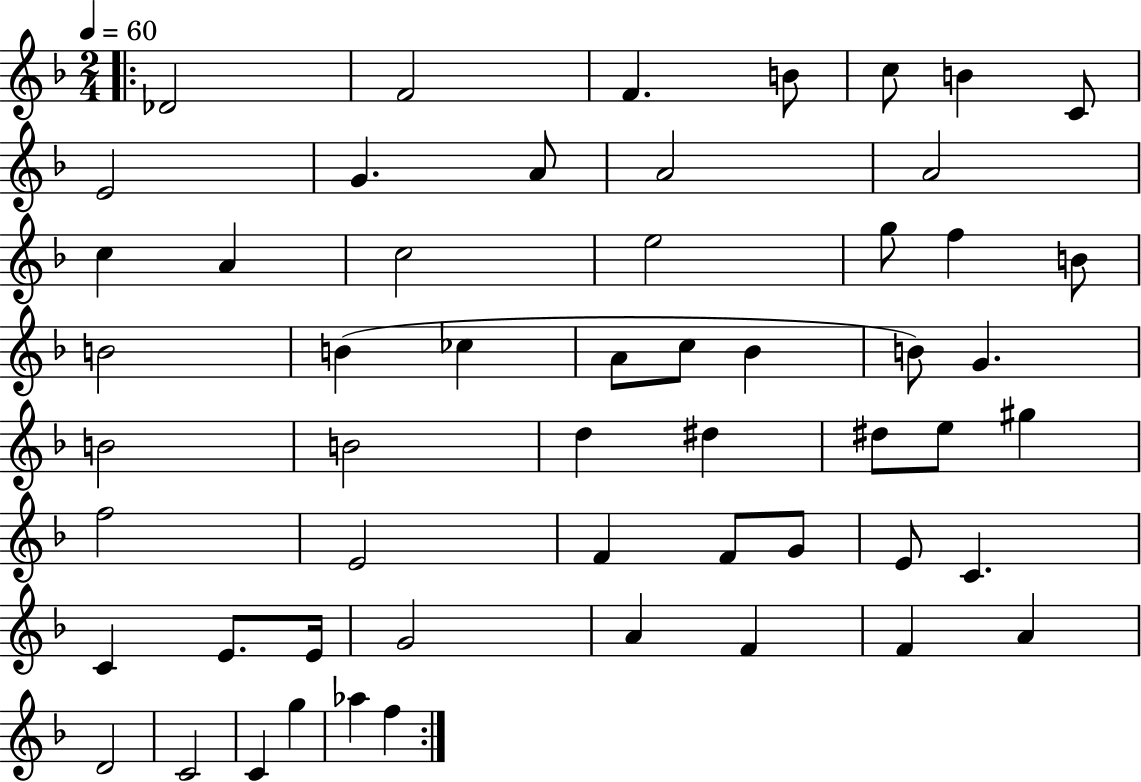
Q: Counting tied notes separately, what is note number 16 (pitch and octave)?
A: E5